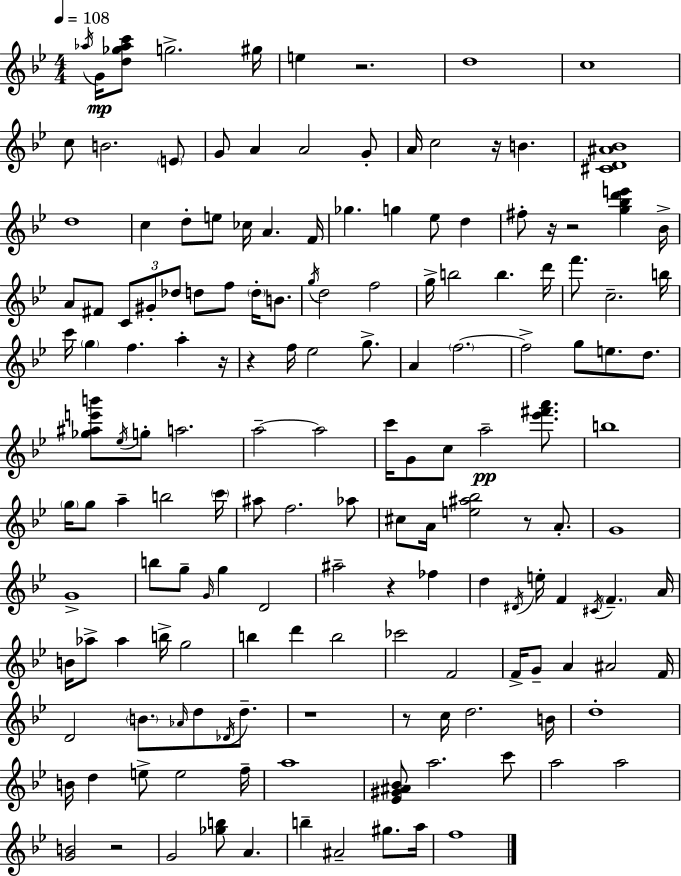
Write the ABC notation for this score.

X:1
T:
M:4/4
L:1/8
Q:1/4=108
K:Bb
{/_a/2} !mp!G/2 [d_g_ac'] !accent!=g6 ^g/2 | =e2 z6 | d8 | c8 |
c =B6 =E | G A2 A4 .G | A/2 c4 z/2 =B3 | [^CD^AB]8 |
d8 | c2 .d =e _c/2 A3 F/2 | _g3 =g2 e d2 | .^f z/2 z4 [gbd'=e']2 !accent!B/2 |
A ^F (3C .^G _d =d =f .=d/2 =B3/2 | {/g/2} d4 f4 | !accent!g/2 =b4 =b3 d'/2 | f'3/2 !tenuto!c6 =b/2 |
c'/2 g2 f3 .a2 z/2 | z2 f/2 e4 !accent!g3/2 | A2 f6- | !accent!f4 g =e3/2 d3/2 |
[_g^a=e'=b'] {/_e/2} .=g =a6 | !tenuto!a4- a4 | c'/2 G c !pp!!tenuto!a4 [e'^f'a']3/2 | =b8 |
g/2 g !tenuto!a2 =b4 c'/2 | ^a f6 _a | ^c A/2 [=e^ab]4 z .=A3/2 | G8 |
!accent!G8 | =b !tenuto!g {G/2} g2 D4 | !tenuto!^a4 z2 _f2 | d2 {/^D/2} .=e/2 F2 {/^C/2} !tenuto!F3 A/2 |
=B/2 !accent!_a _a2 !accent!=b/2 g4 | =b2 d'2 =b4 | _c'4 F4 | !accent!F/2 !tenuto!G A2 ^A4 F/2 |
D4 =B3/2 {_A/2} d {/_D/2} !tenuto!=d3/2 | z8 | z c/2 d6 =B/2 | .d8 |
=B/2 d2 !accent!=e =e4 !tenuto!f/2 | a8 | [E^G^AB] =a6 c' | a4 a4 |
[G=B]4 z4 | G4 [_g=b] A3 | !tenuto!=b2 !tenuto!^A4 ^g3/2 =a/2 | f8 |]